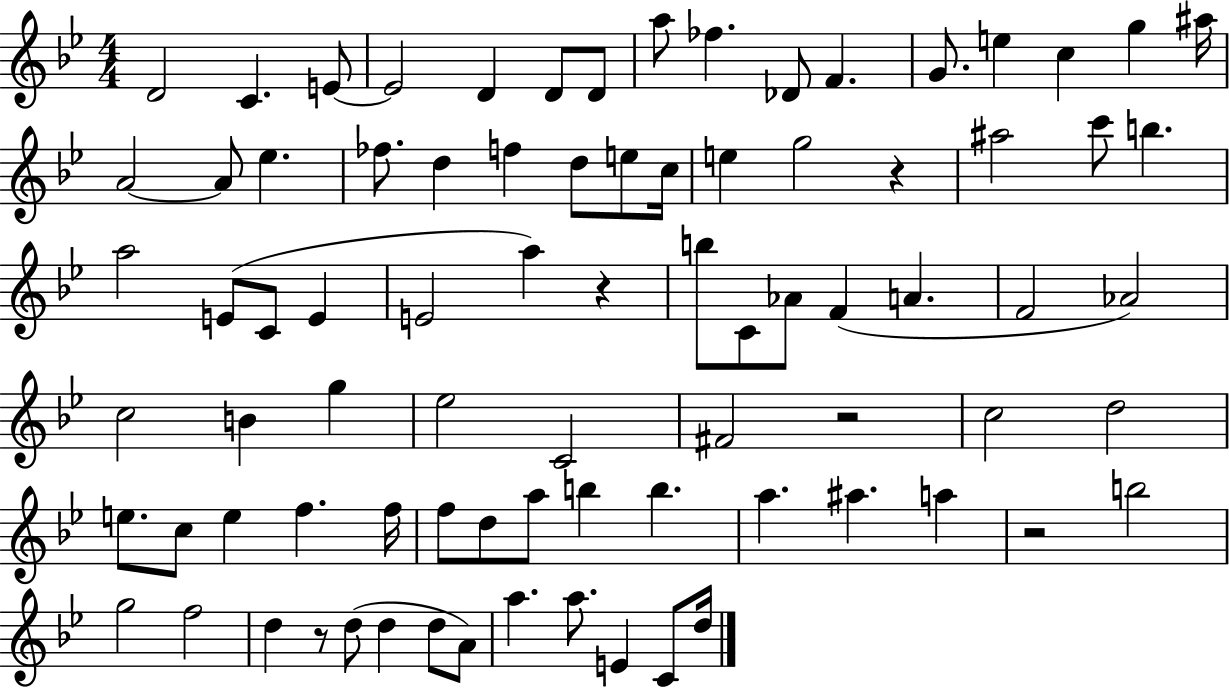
X:1
T:
M:4/4
L:1/8
K:Bb
D4 C3 =E- | =E4 D2 D D | a _f3 _D =F3 | G3/2 =e2 c2 g2 ^a/2 |
A4- A e3 | _f3/2 d2 =f2 d =e c/2 | =e2 g4 z2 | ^a4 c' =b3 |
a4 (=E C =E2 | =E4 a2) z2 | =b C _A (F2 =A3 | F4 _A4) |
c4 =B2 g2 | e4 C4 | ^F4 z4 | c4 d4 |
=e3/2 c =e2 f3 f/2 | f d a =b2 =b3 | a3 ^a3 =a2 | z4 =b4 |
g4 f4 | d2 z (d d2 d A) | a3 a3/2 =E2 C d/2 |]